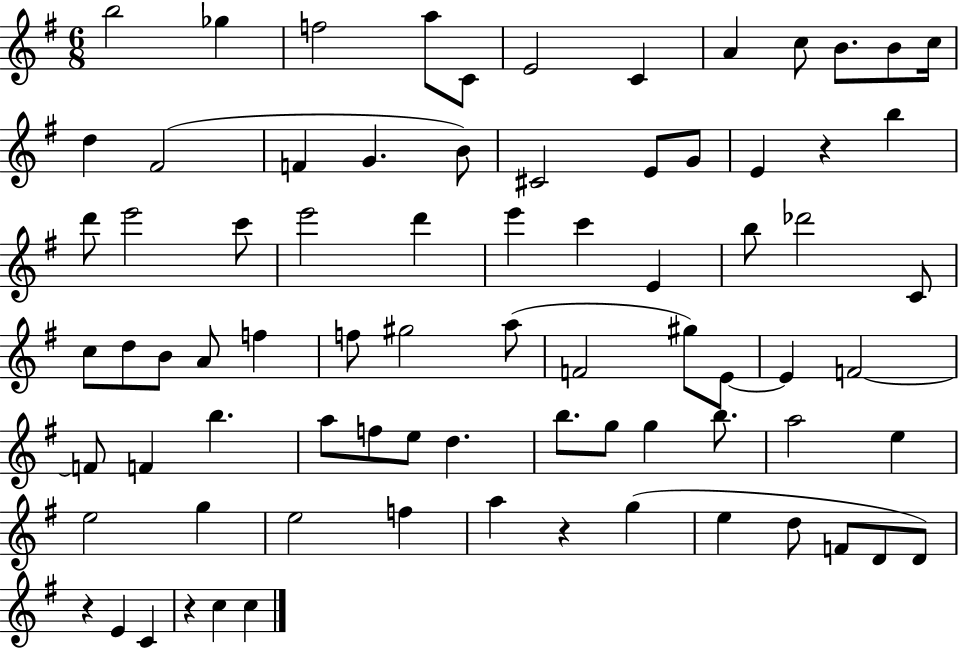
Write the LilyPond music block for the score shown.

{
  \clef treble
  \numericTimeSignature
  \time 6/8
  \key g \major
  b''2 ges''4 | f''2 a''8 c'8 | e'2 c'4 | a'4 c''8 b'8. b'8 c''16 | \break d''4 fis'2( | f'4 g'4. b'8) | cis'2 e'8 g'8 | e'4 r4 b''4 | \break d'''8 e'''2 c'''8 | e'''2 d'''4 | e'''4 c'''4 e'4 | b''8 des'''2 c'8 | \break c''8 d''8 b'8 a'8 f''4 | f''8 gis''2 a''8( | f'2 gis''8) e'8~ | e'4 f'2~ | \break f'8 f'4 b''4. | a''8 f''8 e''8 d''4. | b''8. g''8 g''4 b''8. | a''2 e''4 | \break e''2 g''4 | e''2 f''4 | a''4 r4 g''4( | e''4 d''8 f'8 d'8 d'8) | \break r4 e'4 c'4 | r4 c''4 c''4 | \bar "|."
}